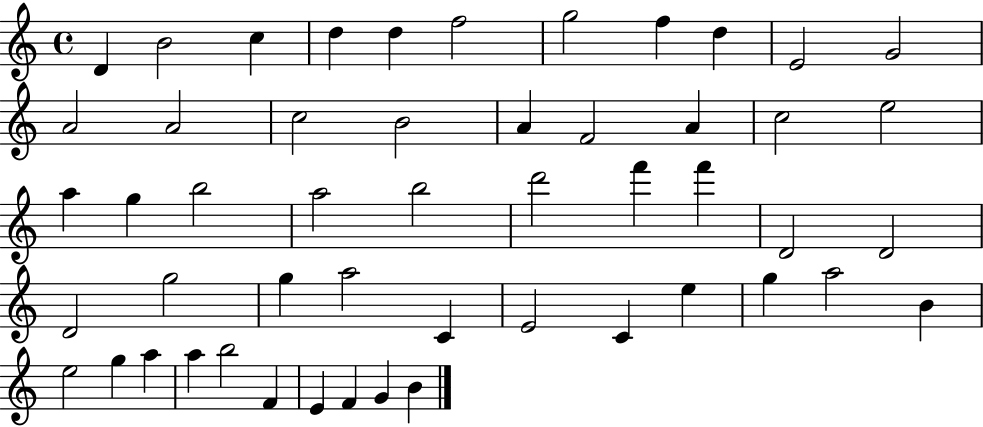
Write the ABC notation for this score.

X:1
T:
M:C
L:1/8
K:C
D2 B4 c2 | d2 d2 f4 | g4 f2 d2 | E4 G4 |
A4 A4 | c4 B4 | A2 F4 A2 | c4 e4 |
a2 g2 b4 | a4 b4 | d'4 f'2 f'2 | D4 D4 |
D4 g4 | g2 a4 C2 | E4 C2 e2 | g2 a4 B2 |
e4 g2 a2 | a2 b4 F2 | E2 F2 G2 B2 |]